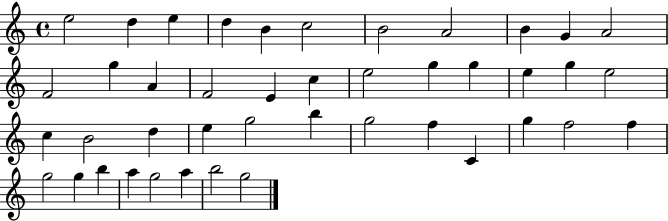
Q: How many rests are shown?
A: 0